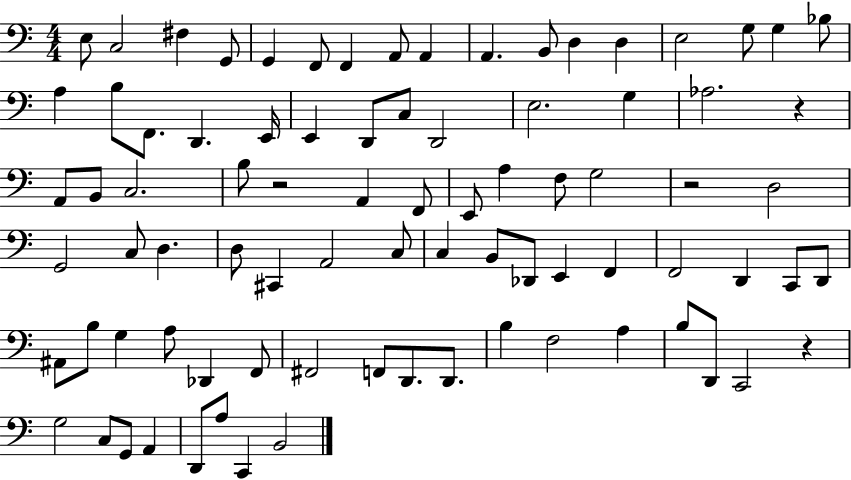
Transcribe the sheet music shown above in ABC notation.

X:1
T:
M:4/4
L:1/8
K:C clef=bass
E, C,4 ^F,2 G,, | G,,2 F,, F,,2 A,, A,,2 | A,,3 B,, D,2 D,2 | E,4 G, G,2 _B, |
A,2 B, F,,3/2 D,,3 E,,/2 | E,,2 D,, C, D,,4 | E,6 G,2 | _A,6 z2 |
A,, B,, C,6 | B, z4 A,,2 F,, | E,, A,2 F, G,4 | z4 D,4 |
G,,4 C, D,3 | D, ^C,,2 A,,4 =C, | C,2 B,, _D,, E,,2 F,,2 | F,,4 D,,2 C,, D,, |
^A,, B, G,2 =A, _D,,2 F,, | ^F,,4 =F,, D,,3/2 D,,3/2 | B,2 F,4 A,2 | B, D,, C,,4 z2 |
G,4 C, G,, A,,2 | D,, A, C,,2 B,,4 |]